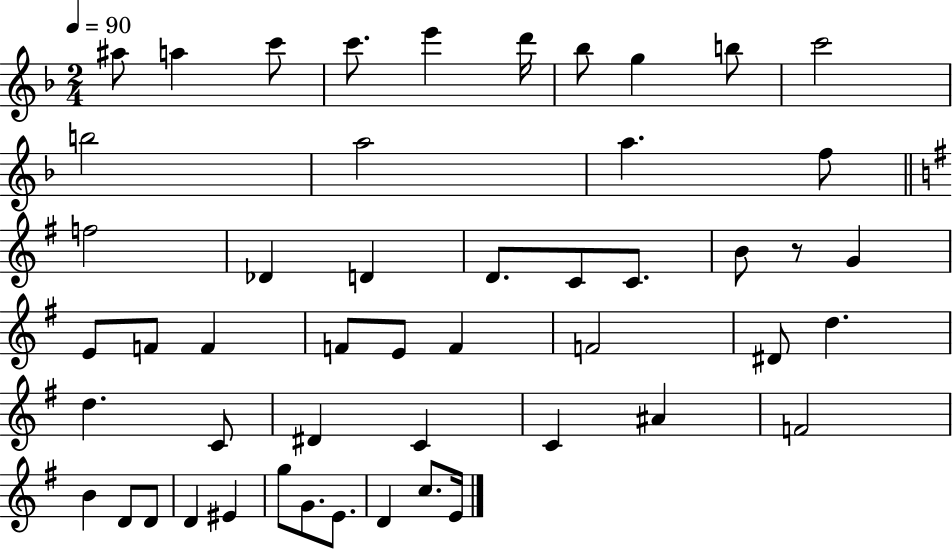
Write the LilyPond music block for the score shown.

{
  \clef treble
  \numericTimeSignature
  \time 2/4
  \key f \major
  \tempo 4 = 90
  ais''8 a''4 c'''8 | c'''8. e'''4 d'''16 | bes''8 g''4 b''8 | c'''2 | \break b''2 | a''2 | a''4. f''8 | \bar "||" \break \key e \minor f''2 | des'4 d'4 | d'8. c'8 c'8. | b'8 r8 g'4 | \break e'8 f'8 f'4 | f'8 e'8 f'4 | f'2 | dis'8 d''4. | \break d''4. c'8 | dis'4 c'4 | c'4 ais'4 | f'2 | \break b'4 d'8 d'8 | d'4 eis'4 | g''8 g'8. e'8. | d'4 c''8. e'16 | \break \bar "|."
}